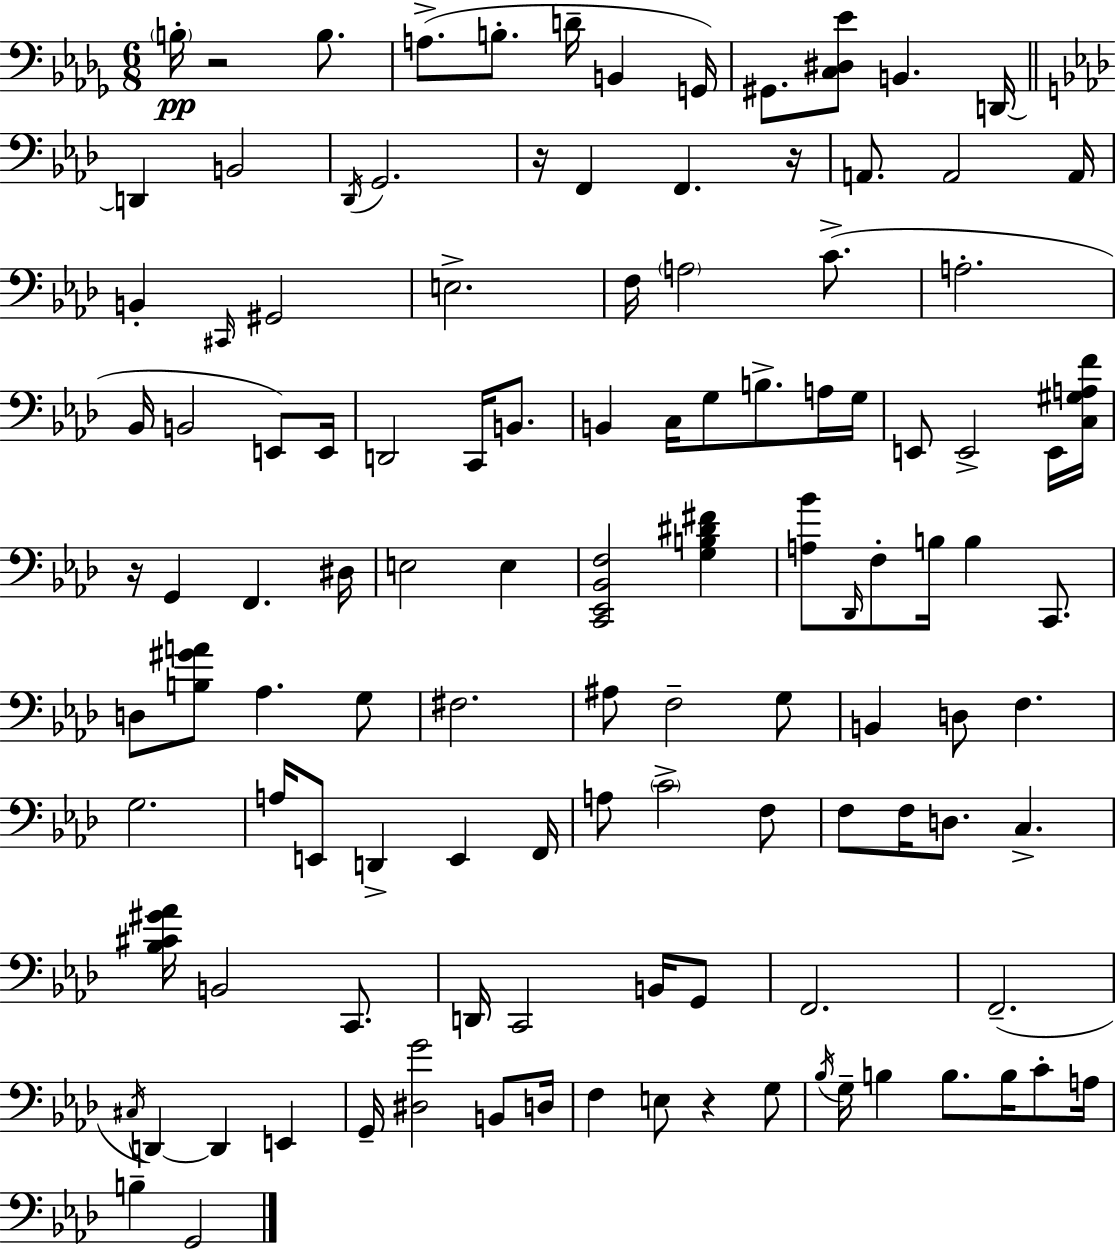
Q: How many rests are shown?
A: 5